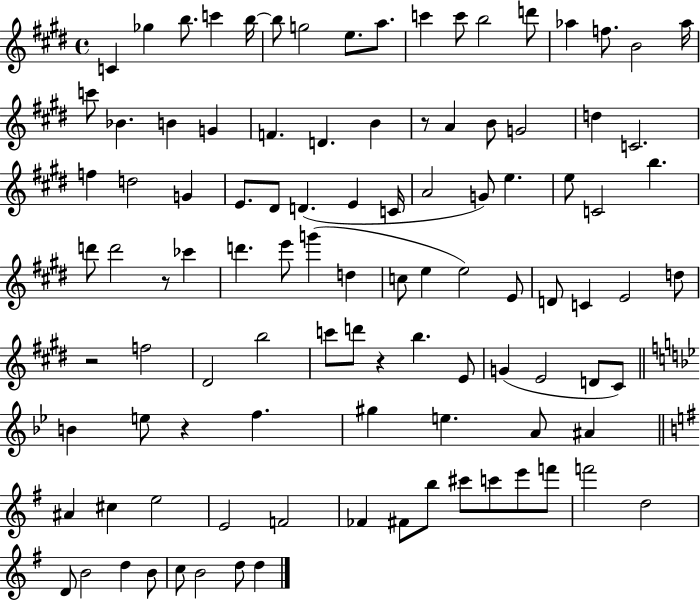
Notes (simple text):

C4/q Gb5/q B5/e. C6/q B5/s B5/e G5/h E5/e. A5/e. C6/q C6/e B5/h D6/e Ab5/q F5/e. B4/h Ab5/s C6/e Bb4/q. B4/q G4/q F4/q. D4/q. B4/q R/e A4/q B4/e G4/h D5/q C4/h. F5/q D5/h G4/q E4/e. D#4/e D4/q. E4/q C4/s A4/h G4/e E5/q. E5/e C4/h B5/q. D6/e D6/h R/e Cb6/q D6/q. E6/e G6/q D5/q C5/e E5/q E5/h E4/e D4/e C4/q E4/h D5/e R/h F5/h D#4/h B5/h C6/e D6/e R/q B5/q. E4/e G4/q E4/h D4/e C#4/e B4/q E5/e R/q F5/q. G#5/q E5/q. A4/e A#4/q A#4/q C#5/q E5/h E4/h F4/h Fb4/q F#4/e B5/e C#6/e C6/e E6/e F6/e F6/h D5/h D4/e B4/h D5/q B4/e C5/e B4/h D5/e D5/q